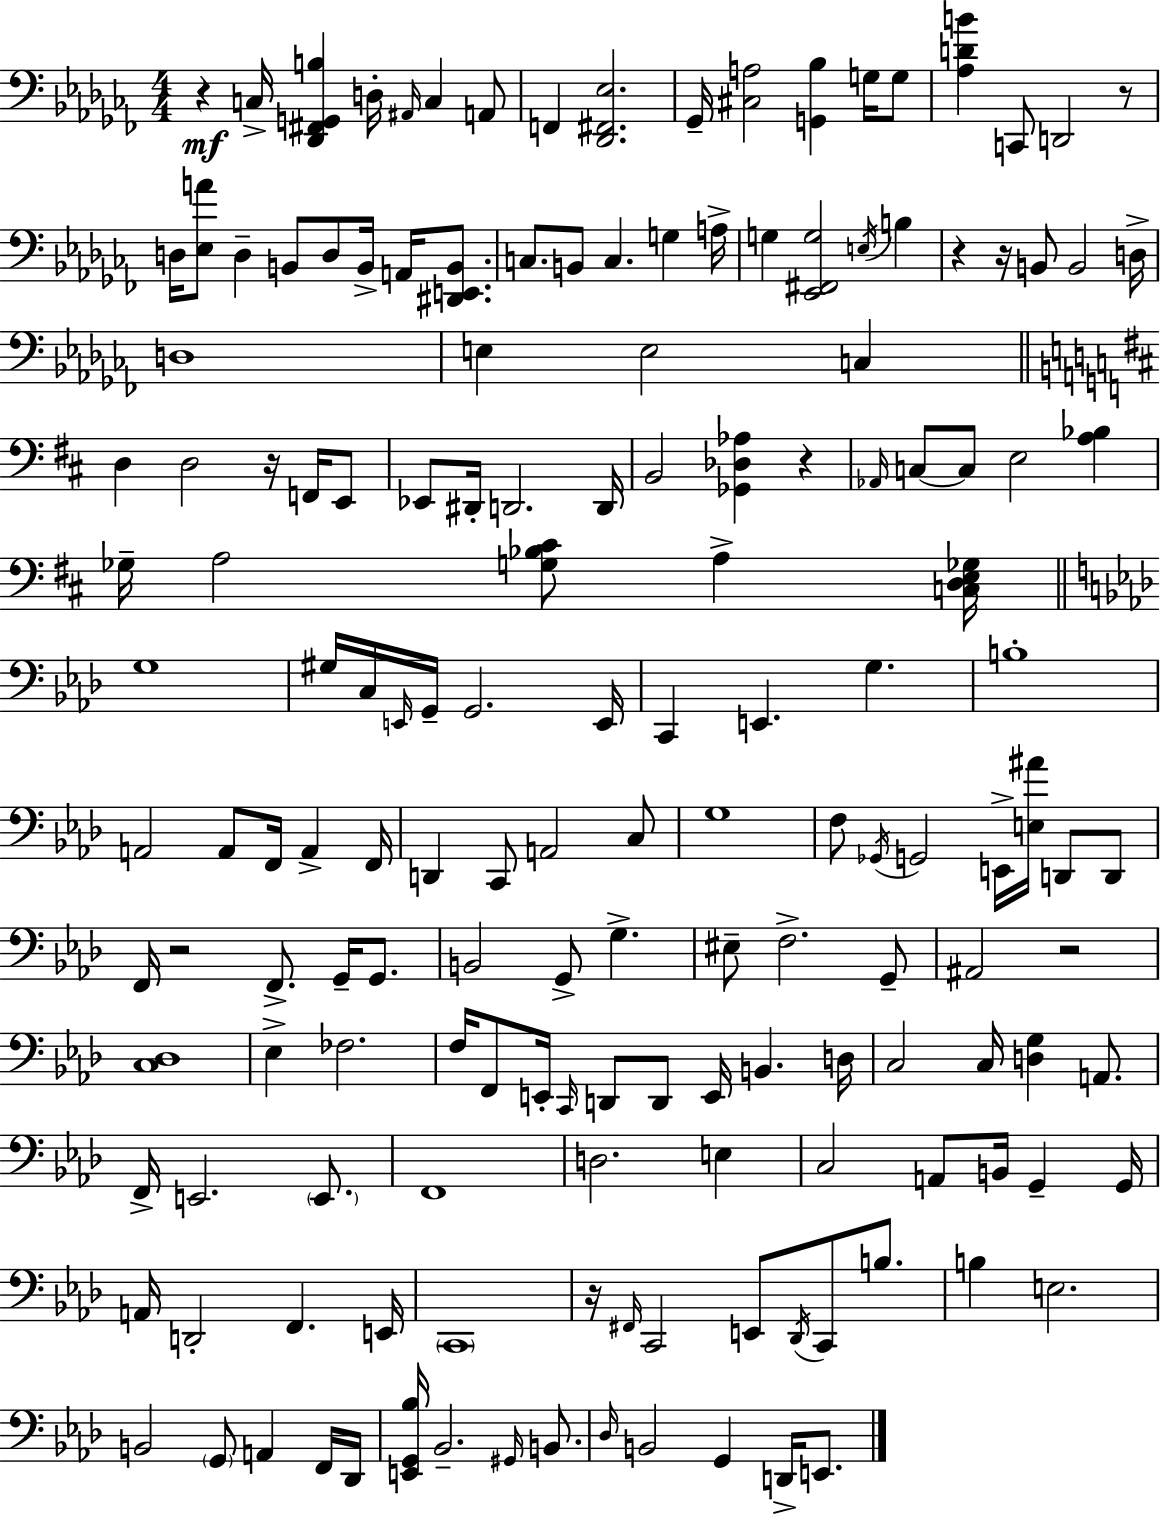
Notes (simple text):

R/q C3/s [Db2,F#2,G2,B3]/q D3/s {A#2/s} C3/q A2/e F2/q [Db2,F#2,Eb3]/h. Gb2/s [C#3,A3]/h [G2,Bb3]/q G3/s G3/e [Ab3,D4,B4]/q C2/e D2/h R/e D3/s [Eb3,A4]/e D3/q B2/e D3/e B2/s A2/s [D#2,E2,B2]/e. C3/e. B2/e C3/q. G3/q A3/s G3/q [Eb2,F#2,G3]/h {E3/s} B3/q R/q R/s B2/e B2/h D3/s D3/w E3/q E3/h C3/q D3/q D3/h R/s F2/s E2/e Eb2/e D#2/s D2/h. D2/s B2/h [Gb2,Db3,Ab3]/q R/q {Ab2/s} C3/e C3/e E3/h [A3,Bb3]/q Gb3/s A3/h [G3,Bb3,C#4]/e A3/q [C3,D3,E3,Gb3]/s G3/w G#3/s C3/s {E2/s} G2/s G2/h. E2/s C2/q E2/q. G3/q. B3/w A2/h A2/e F2/s A2/q F2/s D2/q C2/e A2/h C3/e G3/w F3/e {Gb2/s} G2/h E2/s [E3,A#4]/s D2/e D2/e F2/s R/h F2/e. G2/s G2/e. B2/h G2/e G3/q. E#3/e F3/h. G2/e A#2/h R/h [C3,Db3]/w Eb3/q Fb3/h. F3/s F2/e E2/s {C2/s} D2/e D2/e E2/s B2/q. D3/s C3/h C3/s [D3,G3]/q A2/e. F2/s E2/h. E2/e. F2/w D3/h. E3/q C3/h A2/e B2/s G2/q G2/s A2/s D2/h F2/q. E2/s C2/w R/s {F#2/s} C2/h E2/e {Db2/s} C2/e B3/e. B3/q E3/h. B2/h G2/e A2/q F2/s Db2/s [E2,G2,Bb3]/s Bb2/h. {G#2/s} B2/e. {Db3/s} B2/h G2/q D2/s E2/e.